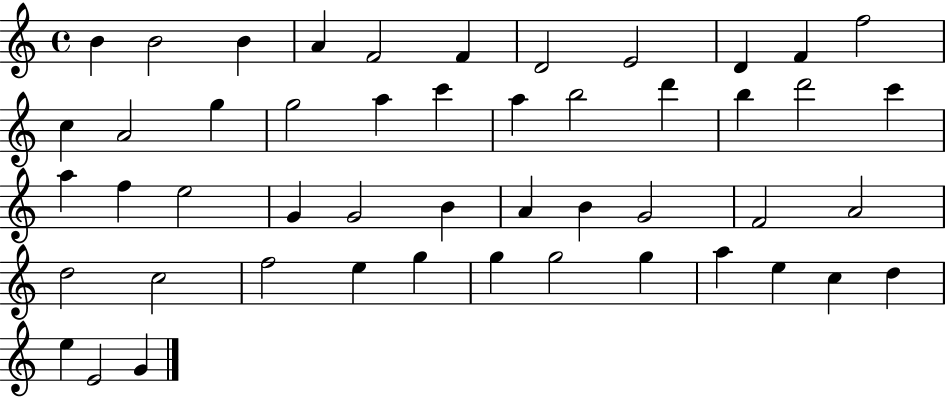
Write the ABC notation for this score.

X:1
T:
M:C
L:1/8
K:C
B2 B4 B2 | A2 F4 F2 | D4 E4 | D2 F2 f4 |
c2 A4 g2 | g4 a2 c'2 | a2 b4 d'2 | b2 d'4 c'2 |
a2 f2 e4 | G2 G4 B2 | A2 B2 G4 | F4 A4 |
d4 c4 | f4 e2 g2 | g2 g4 g2 | a2 e2 c2 d2 |
e2 E4 G2 |]